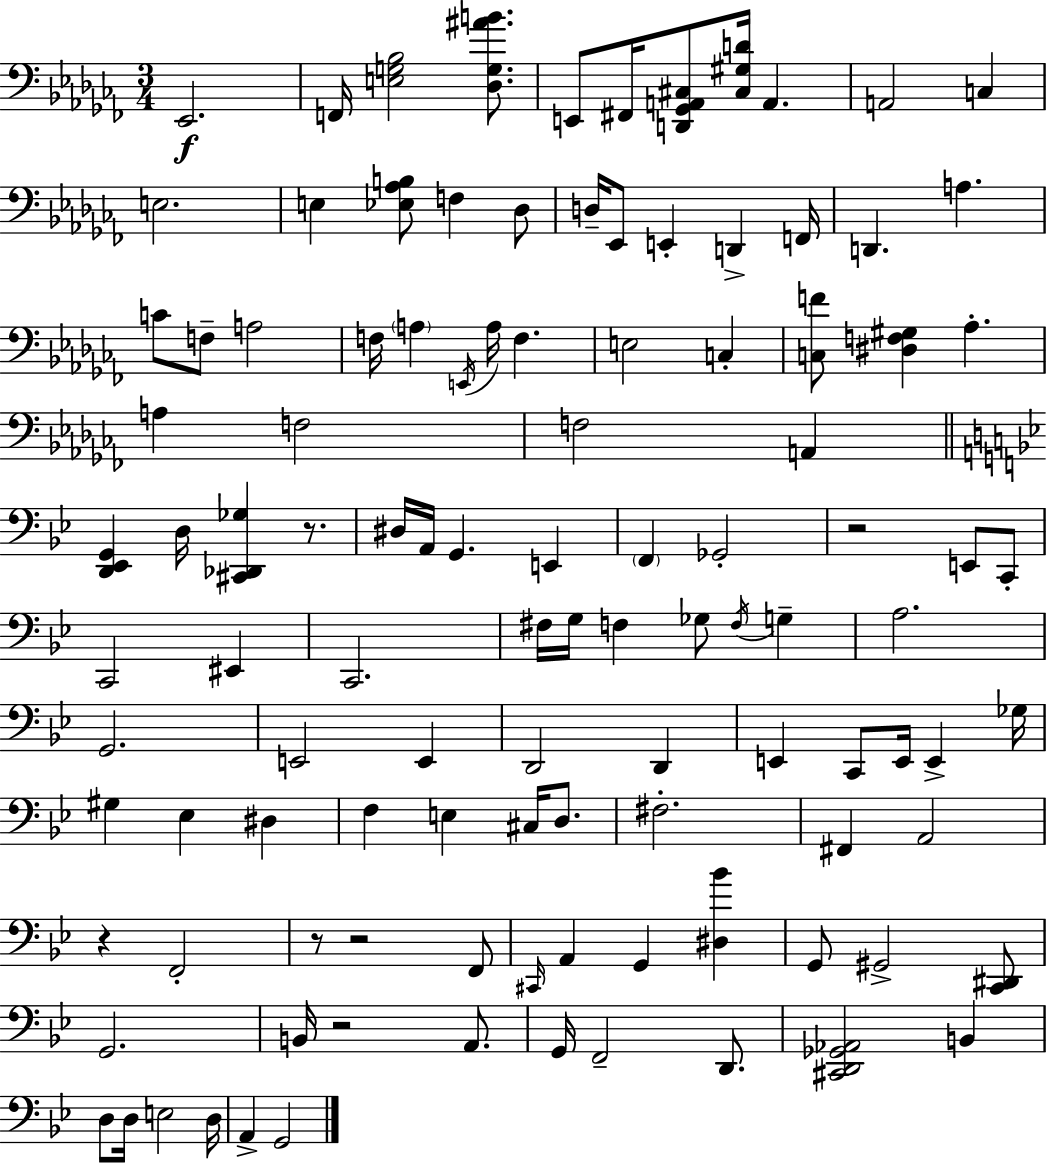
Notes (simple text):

Eb2/h. F2/s [E3,G3,Bb3]/h [Db3,G3,A#4,B4]/e. E2/e F#2/s [D2,Gb2,A2,C#3]/e [C#3,G#3,D4]/s A2/q. A2/h C3/q E3/h. E3/q [Eb3,Ab3,B3]/e F3/q Db3/e D3/s Eb2/e E2/q D2/q F2/s D2/q. A3/q. C4/e F3/e A3/h F3/s A3/q {E2/s} A3/s F3/q. E3/h C3/q [C3,F4]/e [D#3,F3,G#3]/q Ab3/q. A3/q F3/h F3/h A2/q [D2,Eb2,G2]/q D3/s [C#2,Db2,Gb3]/q R/e. D#3/s A2/s G2/q. E2/q F2/q Gb2/h R/h E2/e C2/e C2/h E#2/q C2/h. F#3/s G3/s F3/q Gb3/e {F3/s} G3/q A3/h. G2/h. E2/h E2/q D2/h D2/q E2/q C2/e E2/s E2/q Gb3/s G#3/q Eb3/q D#3/q F3/q E3/q C#3/s D3/e. F#3/h. F#2/q A2/h R/q F2/h R/e R/h F2/e {C#2/s} A2/q G2/q [D#3,Bb4]/q G2/e G#2/h [C2,D#2]/e G2/h. B2/s R/h A2/e. G2/s F2/h D2/e. [C#2,D2,Gb2,Ab2]/h B2/q D3/e D3/s E3/h D3/s A2/q G2/h